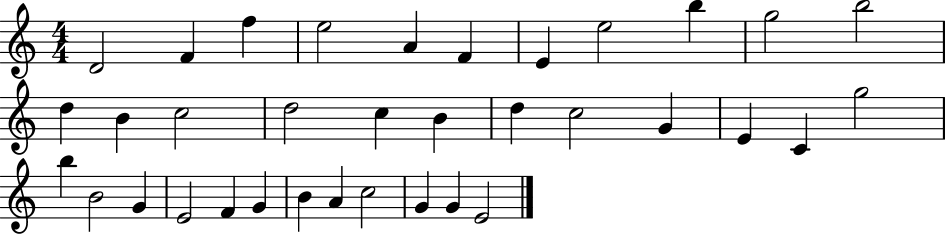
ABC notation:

X:1
T:
M:4/4
L:1/8
K:C
D4 F2 f2 | e4 A2 F2 | E2 e4 b2 | g4 b4 |
d2 B2 c4 | d4 c2 B2 | d2 c4 G2 | E2 C2 g4 |
b2 B4 G2 | E4 F2 G2 | B2 A2 c4 | G2 G2 E4 |]